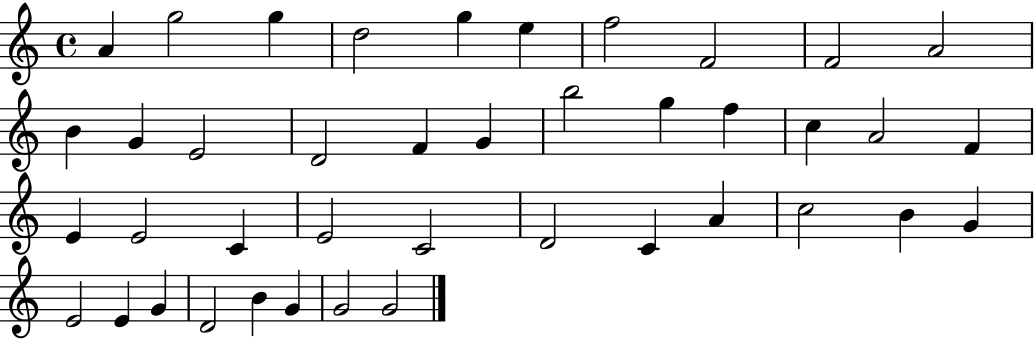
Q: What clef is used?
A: treble